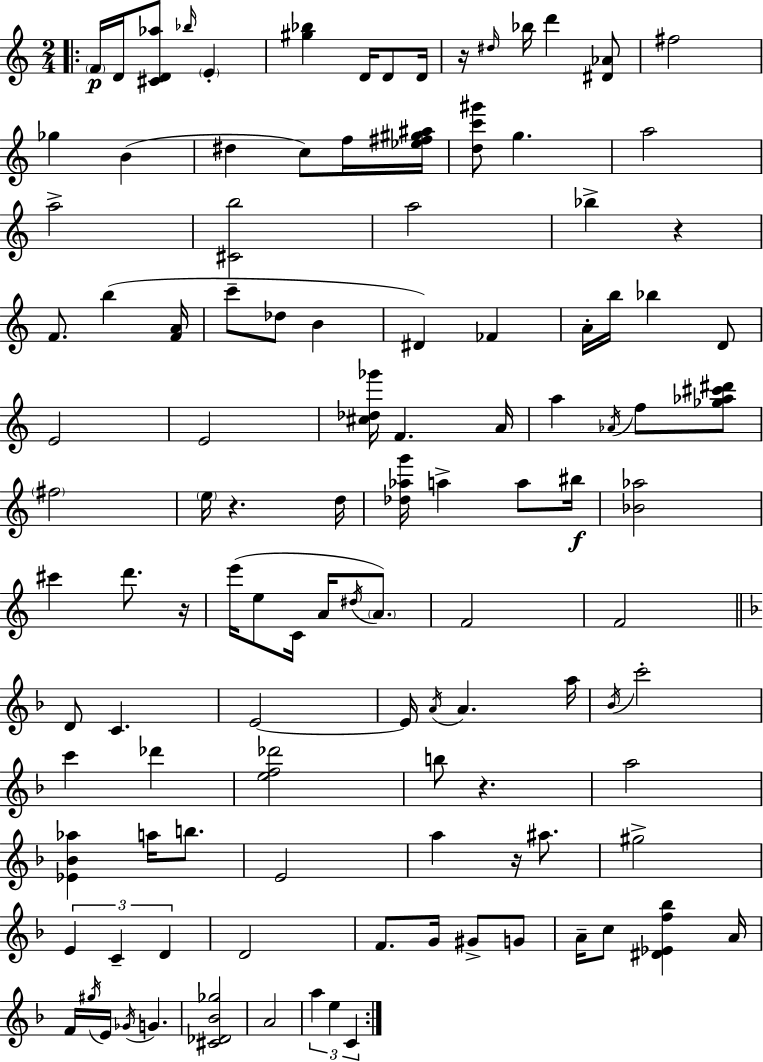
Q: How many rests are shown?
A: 6